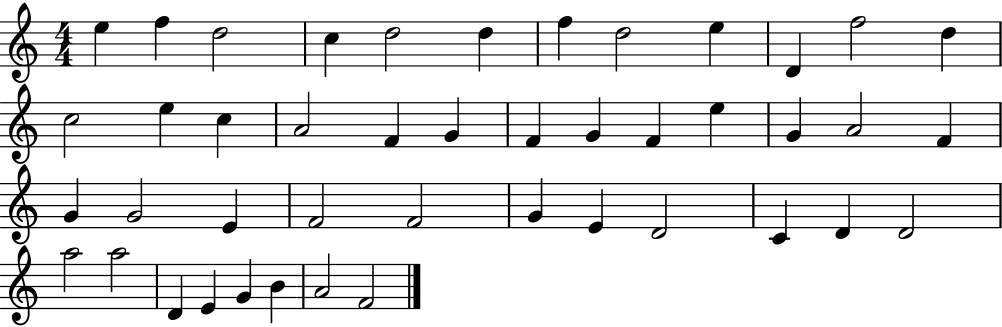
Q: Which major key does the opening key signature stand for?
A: C major